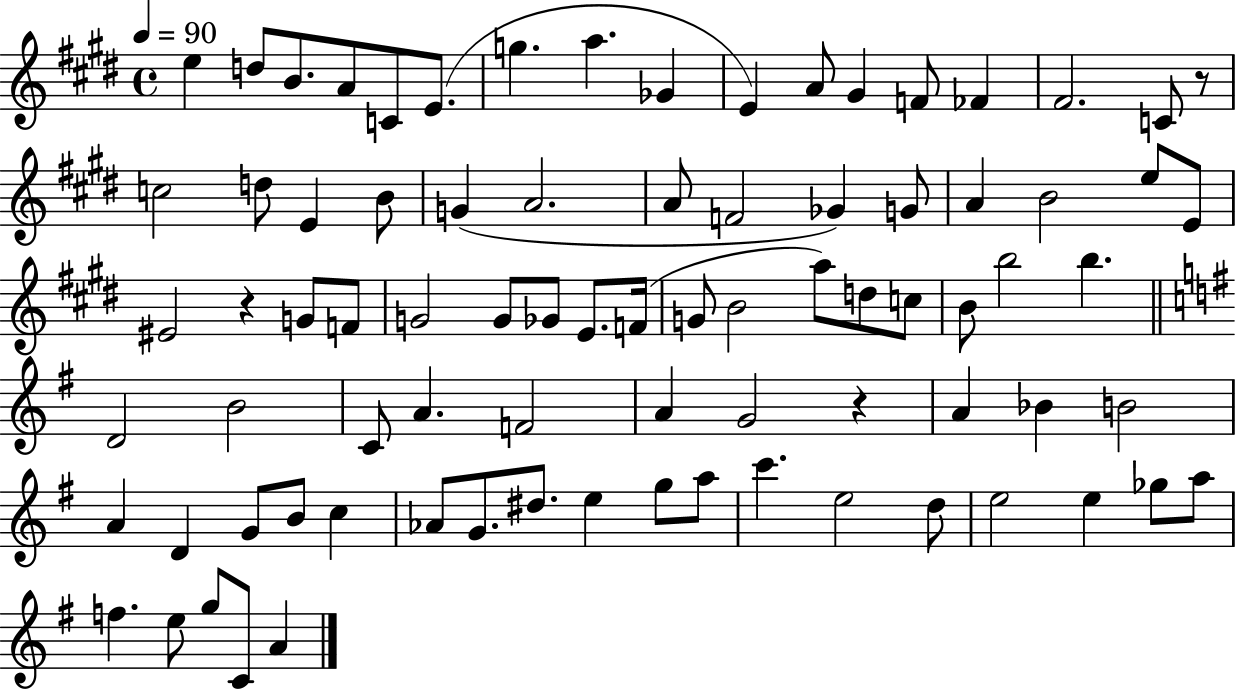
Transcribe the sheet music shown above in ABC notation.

X:1
T:
M:C
L:1/8
Q:1/4=90
K:E
e2 =d B3/2 A =C (E3/2 | =g3 a3 _G2 | E2) A G2 =F _F2 | F6 =C z |
=c4 =d E2 B | (=G2 A6 | A =F4 _G2) =G | A2 B4 e E |
^E4 z2 =G =F | =G4 =G _G E3/2 (=F/2 | =G B4 a) =d =c | B b4 b3 ||
K:G
D4 B4 | C A3 =F4 | A2 G4 z2 | A2 _B2 =B4 |
A2 D2 G B c2 | _A G3/2 ^d3/2 e2 g =a | c'3 e4 d | e4 e2 _g a |
=f3 e g C A2 |]